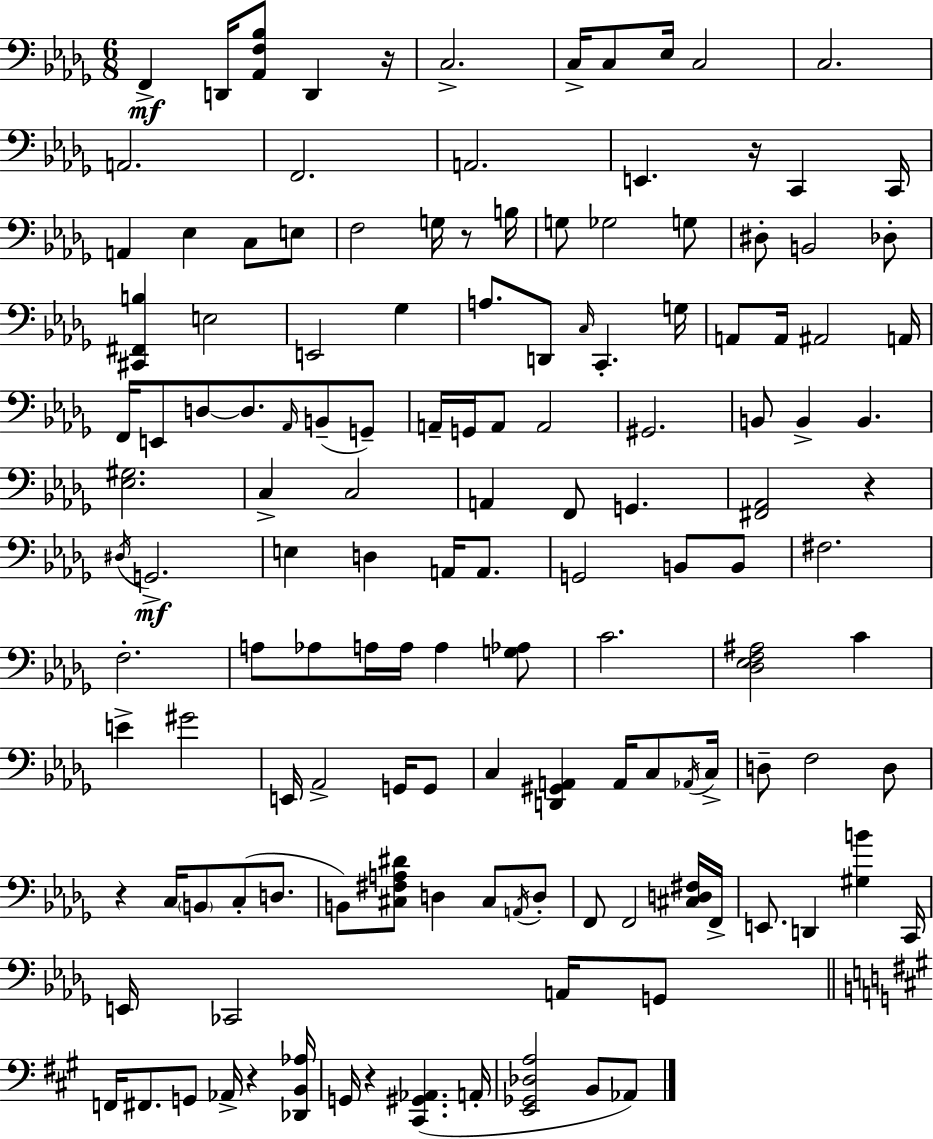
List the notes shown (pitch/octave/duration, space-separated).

F2/q D2/s [Ab2,F3,Bb3]/e D2/q R/s C3/h. C3/s C3/e Eb3/s C3/h C3/h. A2/h. F2/h. A2/h. E2/q. R/s C2/q C2/s A2/q Eb3/q C3/e E3/e F3/h G3/s R/e B3/s G3/e Gb3/h G3/e D#3/e B2/h Db3/e [C#2,F#2,B3]/q E3/h E2/h Gb3/q A3/e. D2/e {C3/s} C2/q. G3/s A2/e A2/s A#2/h A2/s F2/s E2/e D3/e D3/e. {Ab2/s} B2/e G2/e A2/s G2/s A2/e A2/h G#2/h. B2/e B2/q B2/q. [Eb3,G#3]/h. C3/q C3/h A2/q F2/e G2/q. [F#2,Ab2]/h R/q {D#3/s} G2/h. E3/q D3/q A2/s A2/e. G2/h B2/e B2/e F#3/h. F3/h. A3/e Ab3/e A3/s A3/s A3/q [G3,Ab3]/e C4/h. [Db3,Eb3,F3,A#3]/h C4/q E4/q G#4/h E2/s Ab2/h G2/s G2/e C3/q [D2,G#2,A2]/q A2/s C3/e {Ab2/s} C3/s D3/e F3/h D3/e R/q C3/s B2/e C3/e D3/e. B2/e [C#3,F#3,A3,D#4]/e D3/q C#3/e {A2/s} D3/e F2/e F2/h [C#3,D3,F#3]/s F2/s E2/e. D2/q [G#3,B4]/q C2/s E2/s Cb2/h A2/s G2/e F2/s F#2/e. G2/e Ab2/s R/q [Db2,B2,Ab3]/s G2/s R/q [C#2,G#2,Ab2]/q. A2/s [E2,Gb2,Db3,A3]/h B2/e Ab2/e